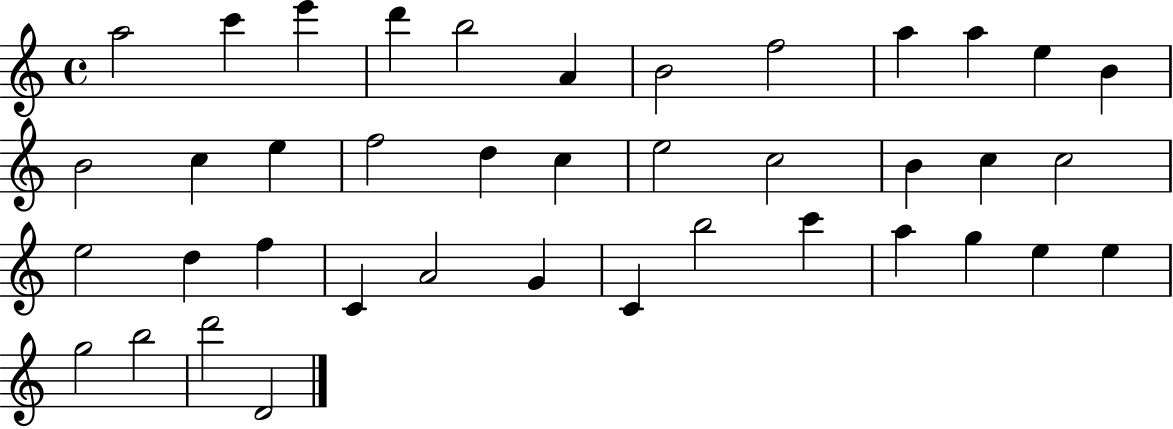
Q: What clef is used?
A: treble